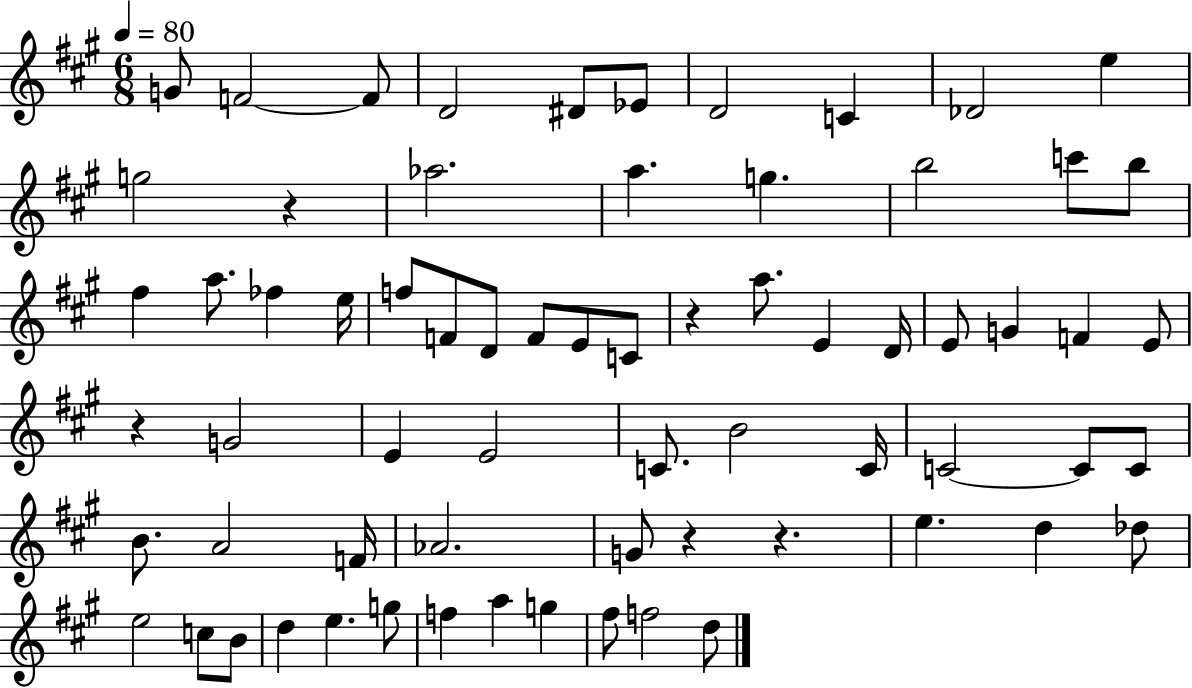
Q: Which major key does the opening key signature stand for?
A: A major